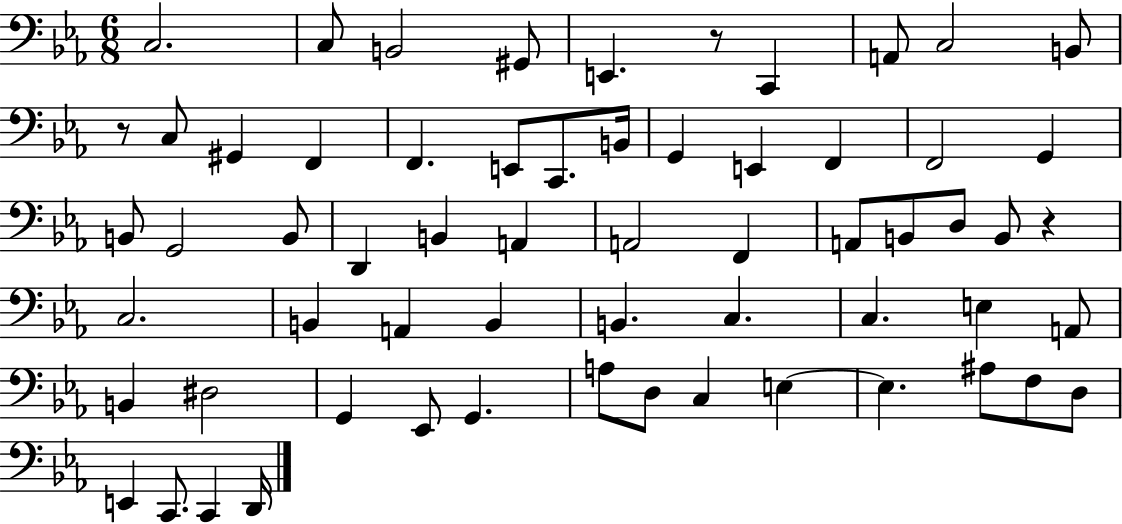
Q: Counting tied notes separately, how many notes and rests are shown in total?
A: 62